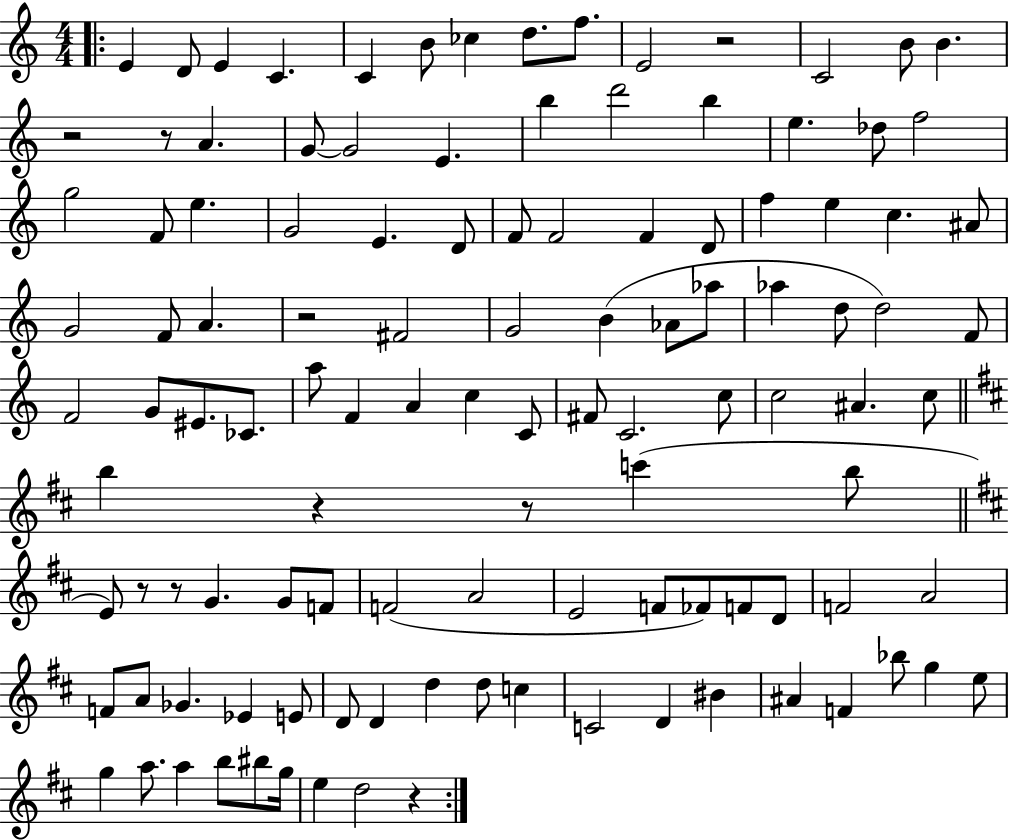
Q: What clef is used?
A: treble